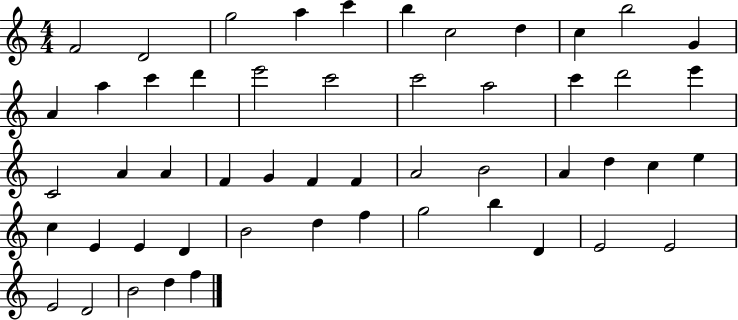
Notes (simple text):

F4/h D4/h G5/h A5/q C6/q B5/q C5/h D5/q C5/q B5/h G4/q A4/q A5/q C6/q D6/q E6/h C6/h C6/h A5/h C6/q D6/h E6/q C4/h A4/q A4/q F4/q G4/q F4/q F4/q A4/h B4/h A4/q D5/q C5/q E5/q C5/q E4/q E4/q D4/q B4/h D5/q F5/q G5/h B5/q D4/q E4/h E4/h E4/h D4/h B4/h D5/q F5/q